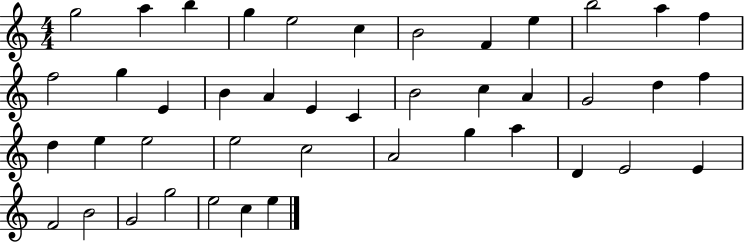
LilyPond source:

{
  \clef treble
  \numericTimeSignature
  \time 4/4
  \key c \major
  g''2 a''4 b''4 | g''4 e''2 c''4 | b'2 f'4 e''4 | b''2 a''4 f''4 | \break f''2 g''4 e'4 | b'4 a'4 e'4 c'4 | b'2 c''4 a'4 | g'2 d''4 f''4 | \break d''4 e''4 e''2 | e''2 c''2 | a'2 g''4 a''4 | d'4 e'2 e'4 | \break f'2 b'2 | g'2 g''2 | e''2 c''4 e''4 | \bar "|."
}